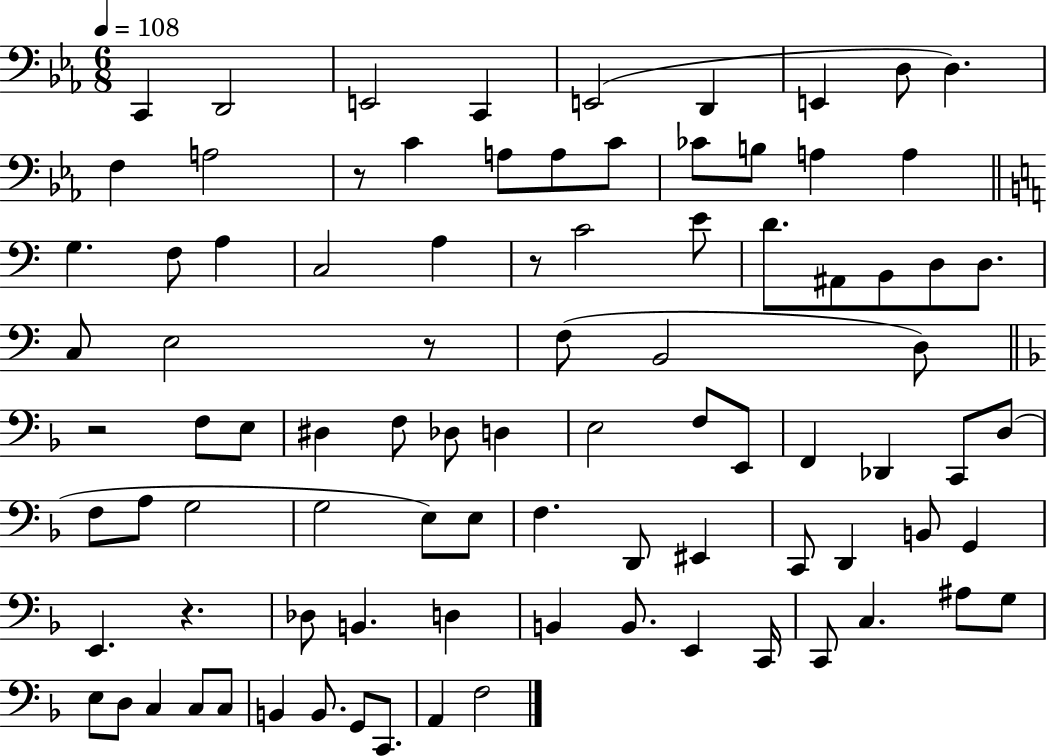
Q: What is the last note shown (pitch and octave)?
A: F3